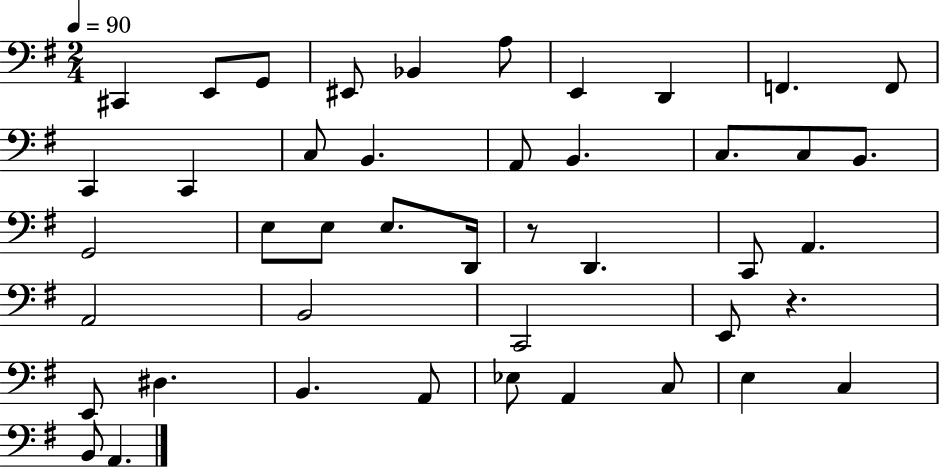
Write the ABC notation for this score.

X:1
T:
M:2/4
L:1/8
Q:1/4=90
K:G clef=bass
^C,,2 E,, G,, | ^E,, _B,,2 A, | E,,2 D,,2 | =F,,3 =F,, |
C,,2 C,,2 | C, B,,3 | A,, B,,3 | C,3/2 C, B,,3/2 |
G,,4 | E, E, E,3/2 D,,/2 | z D,,3 | C,, A,,3 |
A,,4 | B,,4 | C,,4 | E,, z3 |
E,, ^D,3 | B,,3 A,, | _E, A,,2 C, | E,2 C,2 |
B,, A,,3 |]